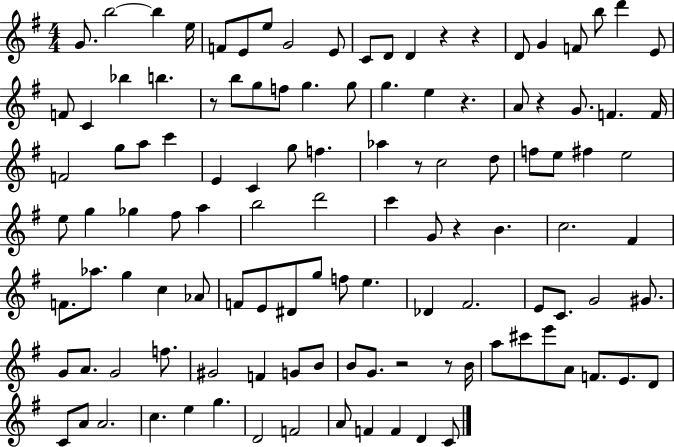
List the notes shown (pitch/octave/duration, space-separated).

G4/e. B5/h B5/q E5/s F4/e E4/e E5/e G4/h E4/e C4/e D4/e D4/q R/q R/q D4/e G4/q F4/e B5/e D6/q E4/e F4/e C4/q Bb5/q B5/q. R/e B5/e G5/e F5/e G5/q. G5/e G5/q. E5/q R/q. A4/e R/q G4/e. F4/q. F4/s F4/h G5/e A5/e C6/q E4/q C4/q G5/e F5/q. Ab5/q R/e C5/h D5/e F5/e E5/e F#5/q E5/h E5/e G5/q Gb5/q F#5/e A5/q B5/h D6/h C6/q G4/e R/q B4/q. C5/h. F#4/q F4/e. Ab5/e. G5/q C5/q Ab4/e F4/e E4/e D#4/e G5/e F5/e E5/q. Db4/q F#4/h. E4/e C4/e. G4/h G#4/e. G4/e A4/e. G4/h F5/e. G#4/h F4/q G4/e B4/e B4/e G4/e. R/h R/e B4/s A5/e C#6/e E6/e A4/e F4/e. E4/e. D4/e C4/e A4/e A4/h. C5/q. E5/q G5/q. D4/h F4/h A4/e F4/q F4/q D4/q C4/e